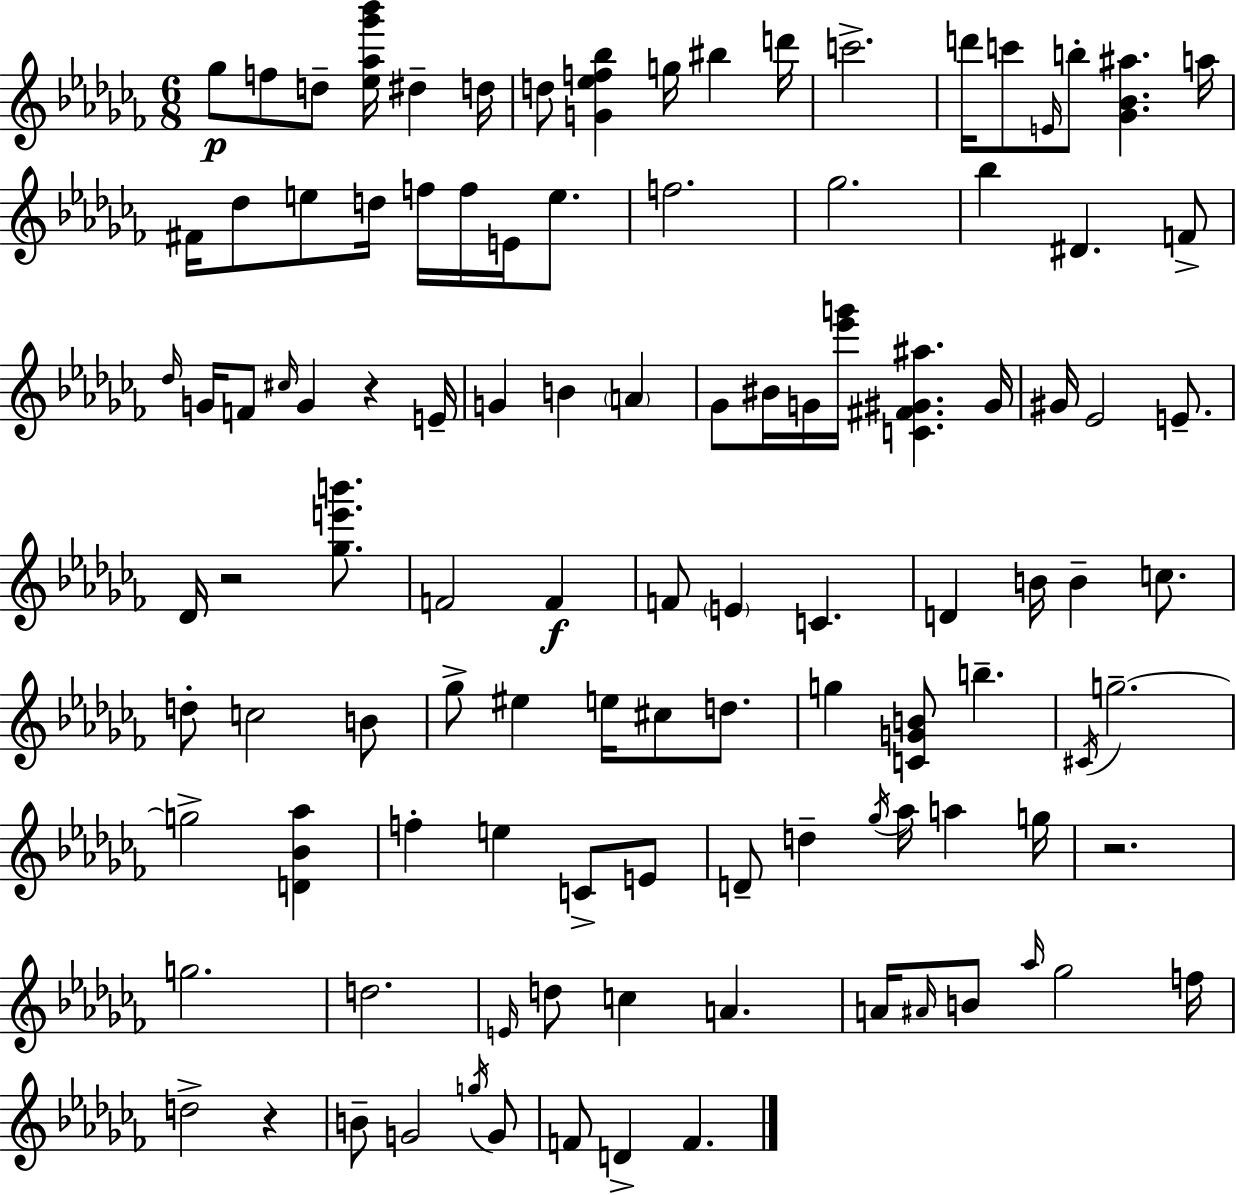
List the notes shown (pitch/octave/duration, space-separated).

Gb5/e F5/e D5/e [Eb5,Ab5,Gb6,Bb6]/s D#5/q D5/s D5/e [G4,Eb5,F5,Bb5]/q G5/s B#5/q D6/s C6/h. D6/s C6/e {E4/s} B5/e [Gb4,Bb4,A#5]/q. A5/s F#4/s Db5/e E5/e D5/s F5/s F5/s E4/s E5/e. F5/h. Gb5/h. Bb5/q D#4/q. F4/e {Db5/s} G4/s F4/e {C#5/s} G4/q R/q E4/s G4/q B4/q A4/q Gb4/e B#4/s G4/s [Eb6,G6]/s [C4,F#4,G#4,A#5]/q. G#4/s G#4/s Eb4/h E4/e. Db4/s R/h [Gb5,E6,B6]/e. F4/h F4/q F4/e E4/q C4/q. D4/q B4/s B4/q C5/e. D5/e C5/h B4/e Gb5/e E#5/q E5/s C#5/e D5/e. G5/q [C4,G4,B4]/e B5/q. {C#4/s} G5/h. G5/h [D4,Bb4,Ab5]/q F5/q E5/q C4/e E4/e D4/e D5/q {Gb5/s} Ab5/s A5/q G5/s R/h. G5/h. D5/h. {E4/s} D5/e C5/q A4/q. A4/s {A#4/s} B4/e {Ab5/s} Gb5/h F5/s D5/h R/q B4/e G4/h {G5/s} G4/e F4/e D4/q F4/q.